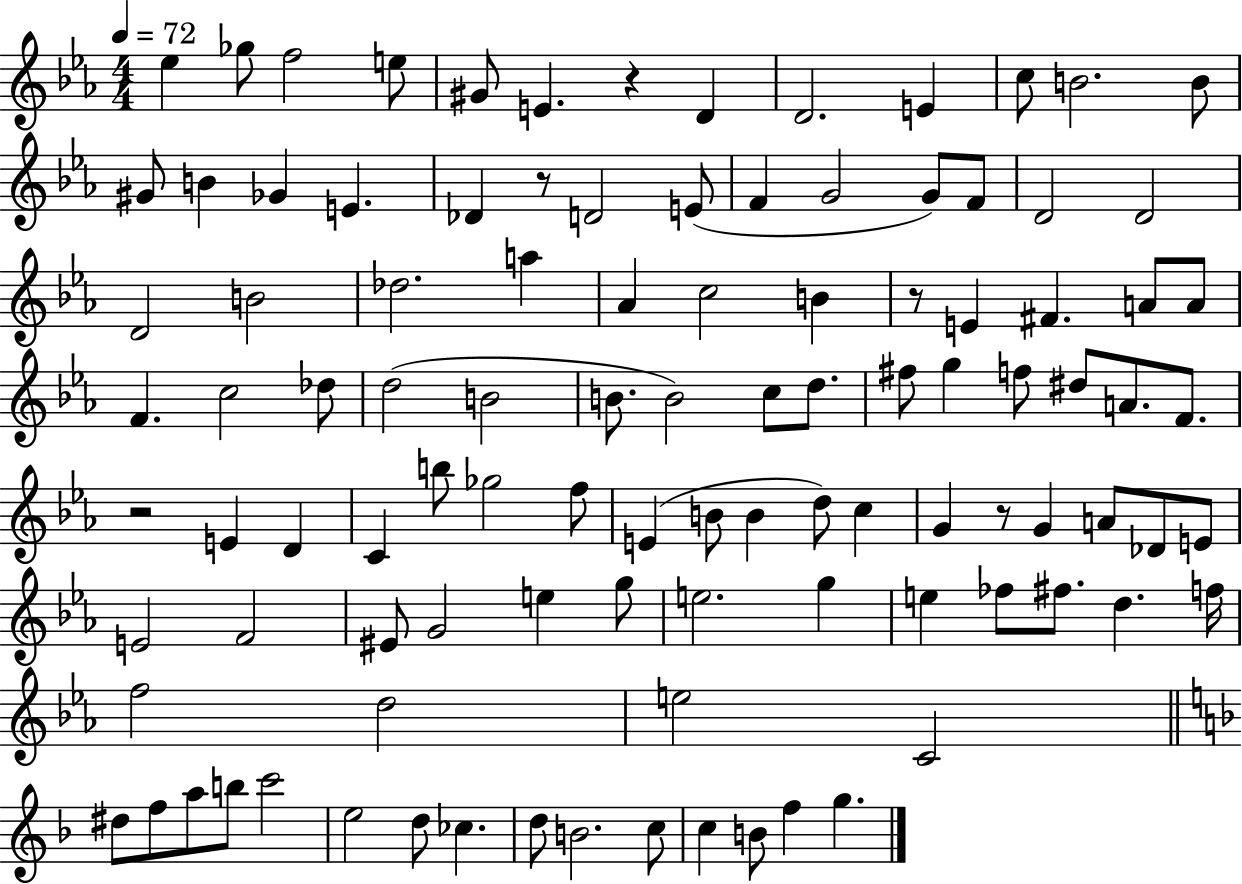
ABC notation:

X:1
T:
M:4/4
L:1/8
Q:1/4=72
K:Eb
e2 _g f4 =e | ^G =E3 z2 D2 | D6 =E2 | c =B6 =B |
^G =B2 _G2 =E3 | _D2 z =D4 (=E | F2 G4 G) F | D4 D4 |
D4 =B4 | _d6 =a2 | A2 c4 =B2 | z =E2 ^F3 =A =A |
F3 c4 _d | (d4 =B4 | =B3/2 =B4) c d3/2 | ^f g2 =f ^d =A3/2 =F3/2 |
z4 =E2 D2 | C2 =b _g4 f | (=E2 =B =B2 d) c2 | G2 z G2 =A _D =E |
=E4 F4 | ^E G4 =e2 g | =e6 g2 | =e2 _f ^f3/2 d3 =f/2 |
f4 d4 | =e4 C4 ||
K:Dm
^d f a =b c'4 | e4 d _c3 | d =B6 c | c2 =B f2 g3 |]